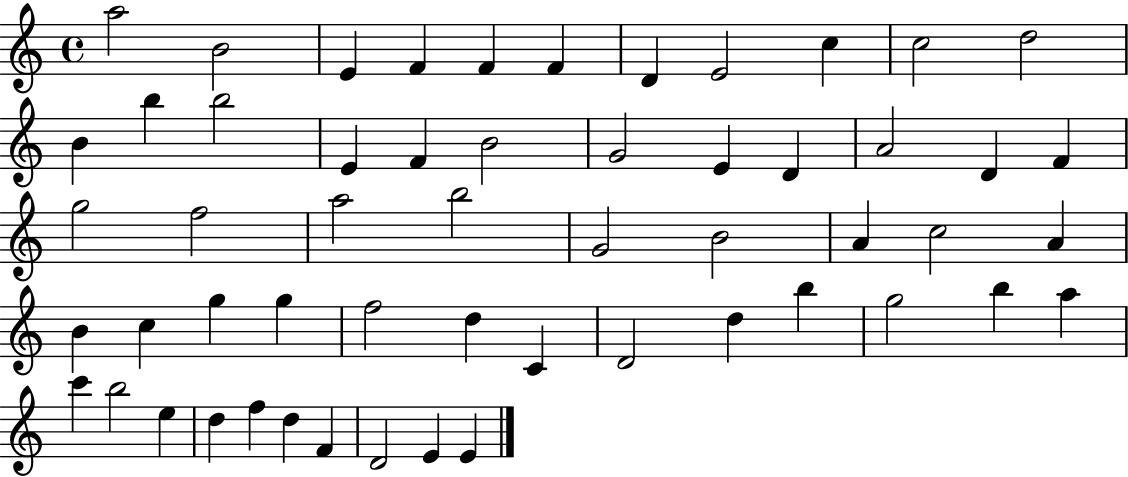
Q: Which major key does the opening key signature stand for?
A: C major